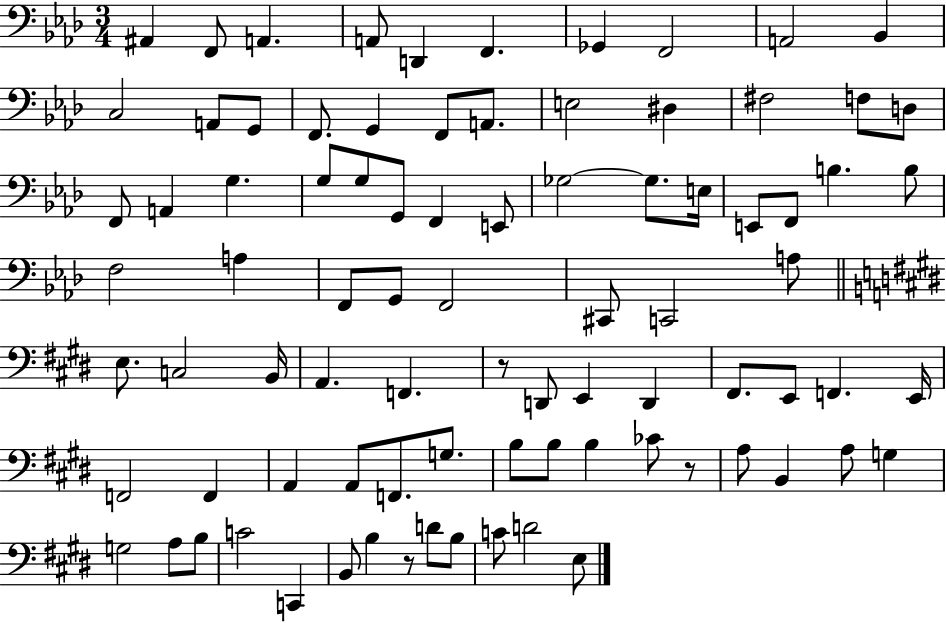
A#2/q F2/e A2/q. A2/e D2/q F2/q. Gb2/q F2/h A2/h Bb2/q C3/h A2/e G2/e F2/e. G2/q F2/e A2/e. E3/h D#3/q F#3/h F3/e D3/e F2/e A2/q G3/q. G3/e G3/e G2/e F2/q E2/e Gb3/h Gb3/e. E3/s E2/e F2/e B3/q. B3/e F3/h A3/q F2/e G2/e F2/h C#2/e C2/h A3/e E3/e. C3/h B2/s A2/q. F2/q. R/e D2/e E2/q D2/q F#2/e. E2/e F2/q. E2/s F2/h F2/q A2/q A2/e F2/e. G3/e. B3/e B3/e B3/q Cb4/e R/e A3/e B2/q A3/e G3/q G3/h A3/e B3/e C4/h C2/q B2/e B3/q R/e D4/e B3/e C4/e D4/h E3/e